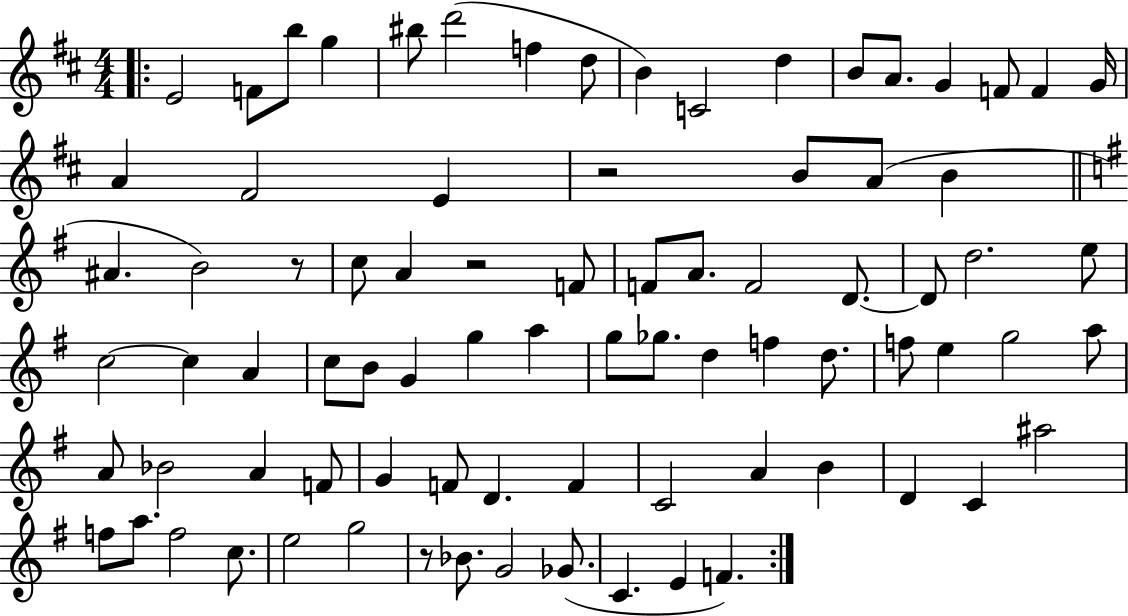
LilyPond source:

{
  \clef treble
  \numericTimeSignature
  \time 4/4
  \key d \major
  \repeat volta 2 { \bar ".|:" e'2 f'8 b''8 g''4 | bis''8 d'''2( f''4 d''8 | b'4) c'2 d''4 | b'8 a'8. g'4 f'8 f'4 g'16 | \break a'4 fis'2 e'4 | r2 b'8 a'8( b'4 | \bar "||" \break \key e \minor ais'4. b'2) r8 | c''8 a'4 r2 f'8 | f'8 a'8. f'2 d'8.~ | d'8 d''2. e''8 | \break c''2~ c''4 a'4 | c''8 b'8 g'4 g''4 a''4 | g''8 ges''8. d''4 f''4 d''8. | f''8 e''4 g''2 a''8 | \break a'8 bes'2 a'4 f'8 | g'4 f'8 d'4. f'4 | c'2 a'4 b'4 | d'4 c'4 ais''2 | \break f''8 a''8. f''2 c''8. | e''2 g''2 | r8 bes'8. g'2 ges'8.( | c'4. e'4 f'4.) | \break }
}